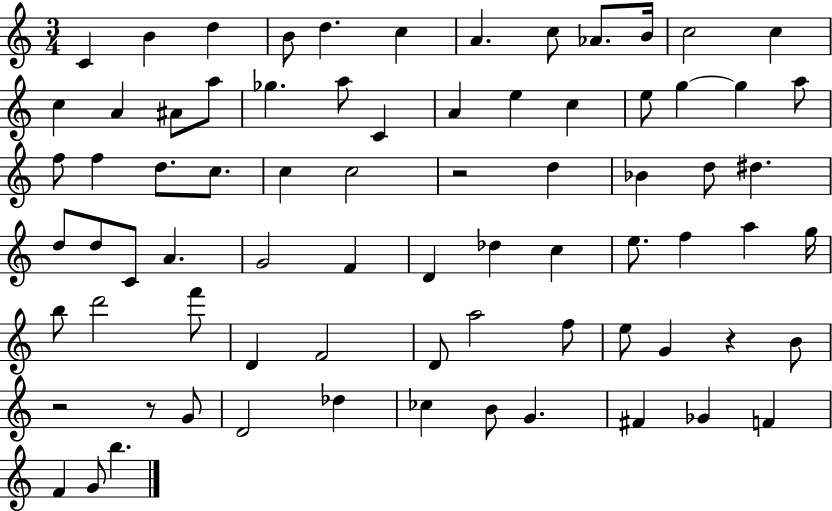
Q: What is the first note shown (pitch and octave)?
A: C4